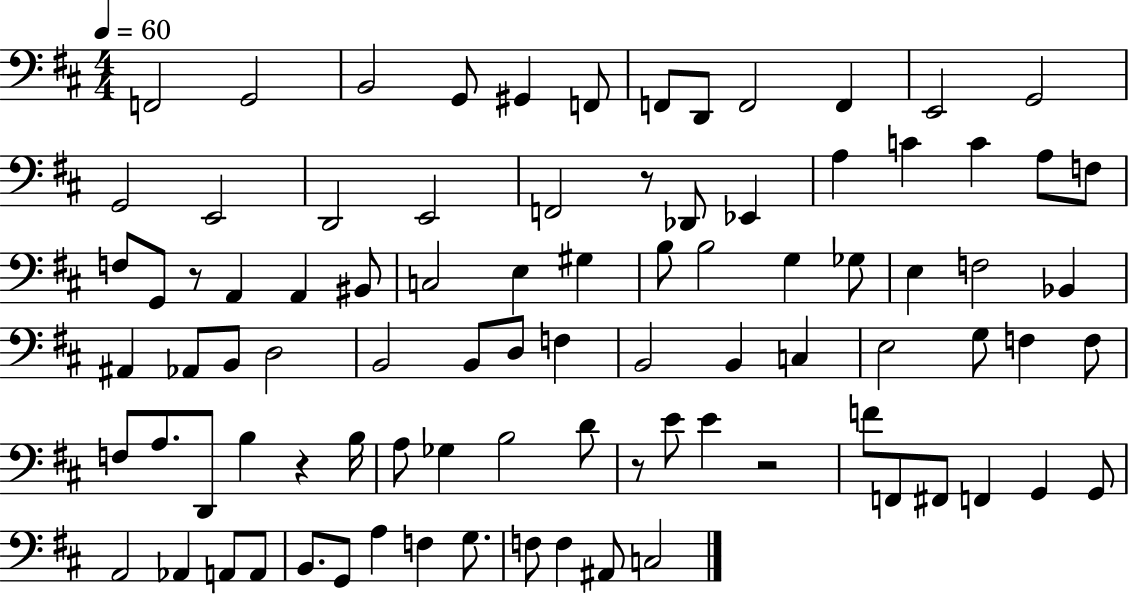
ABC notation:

X:1
T:
M:4/4
L:1/8
Q:1/4=60
K:D clef=bass
=F,,4 G,,4 | B,,4 G,, ^G,,2 =F,, | =F,, D,, =F,,4 =F,,2 | E,,4 G,,4 |
G,,4 E,,4 | D,,4 E,,4 | =F,,4 z _D,, _E,,2 | A,2 =C2 =C2 A, =F, |
=F, G,, z A,,2 A,,2 ^B,, | =C,4 E,2 ^G,2 | B, B,4 G,2 _G, | E,2 =F,4 _B,,2 |
^A,,2 _A,, B,, D,4 | B,,4 B,, D, =F,2 | B,,4 B,,2 =C,2 | E,4 G, =F,2 =F, |
=F, A,3/2 D,, B,2 z2 B,/2 | A, _G,2 B,4 D | z E E2 z4 | =F =F,, ^F,, =F,,2 G,,2 G,, |
A,,4 _A,,2 =A,, =A,, | B,,3/2 G,, A,2 =F,2 G,3/2 | =F, =F,2 ^A,, =C,4 |]